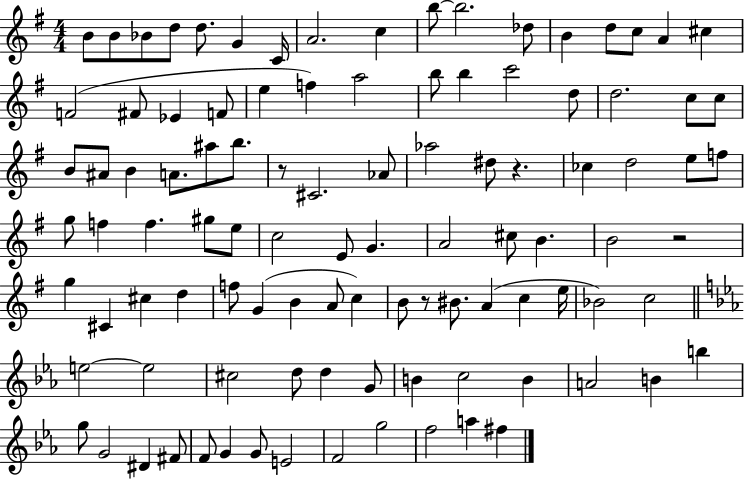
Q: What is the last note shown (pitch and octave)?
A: F#5